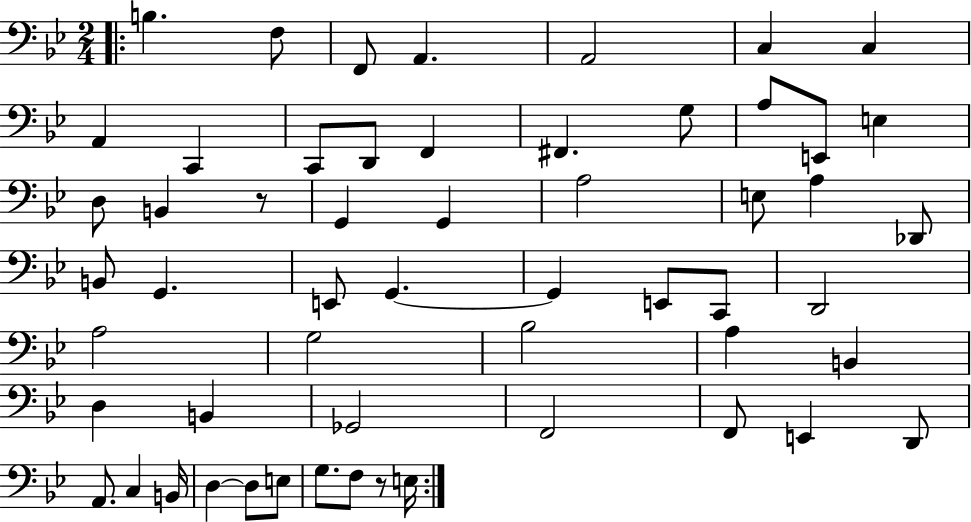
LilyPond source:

{
  \clef bass
  \numericTimeSignature
  \time 2/4
  \key bes \major
  \repeat volta 2 { \bar ".|:" b4. f8 | f,8 a,4. | a,2 | c4 c4 | \break a,4 c,4 | c,8 d,8 f,4 | fis,4. g8 | a8 e,8 e4 | \break d8 b,4 r8 | g,4 g,4 | a2 | e8 a4 des,8 | \break b,8 g,4. | e,8 g,4.~ | g,4 e,8 c,8 | d,2 | \break a2 | g2 | bes2 | a4 b,4 | \break d4 b,4 | ges,2 | f,2 | f,8 e,4 d,8 | \break a,8. c4 b,16 | d4~ d8 e8 | g8. f8 r8 e16 | }
}